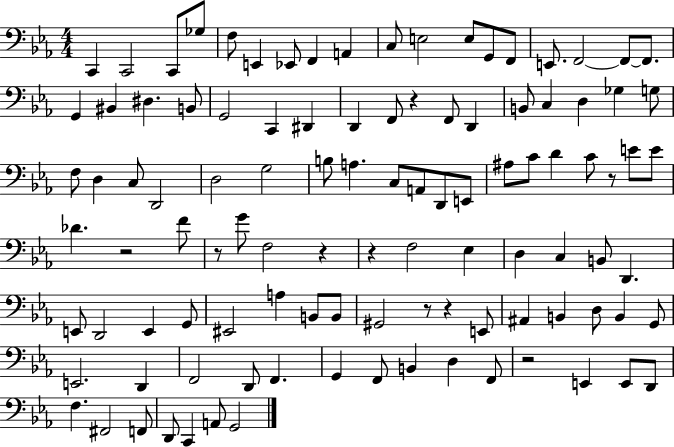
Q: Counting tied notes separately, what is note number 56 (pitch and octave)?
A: F3